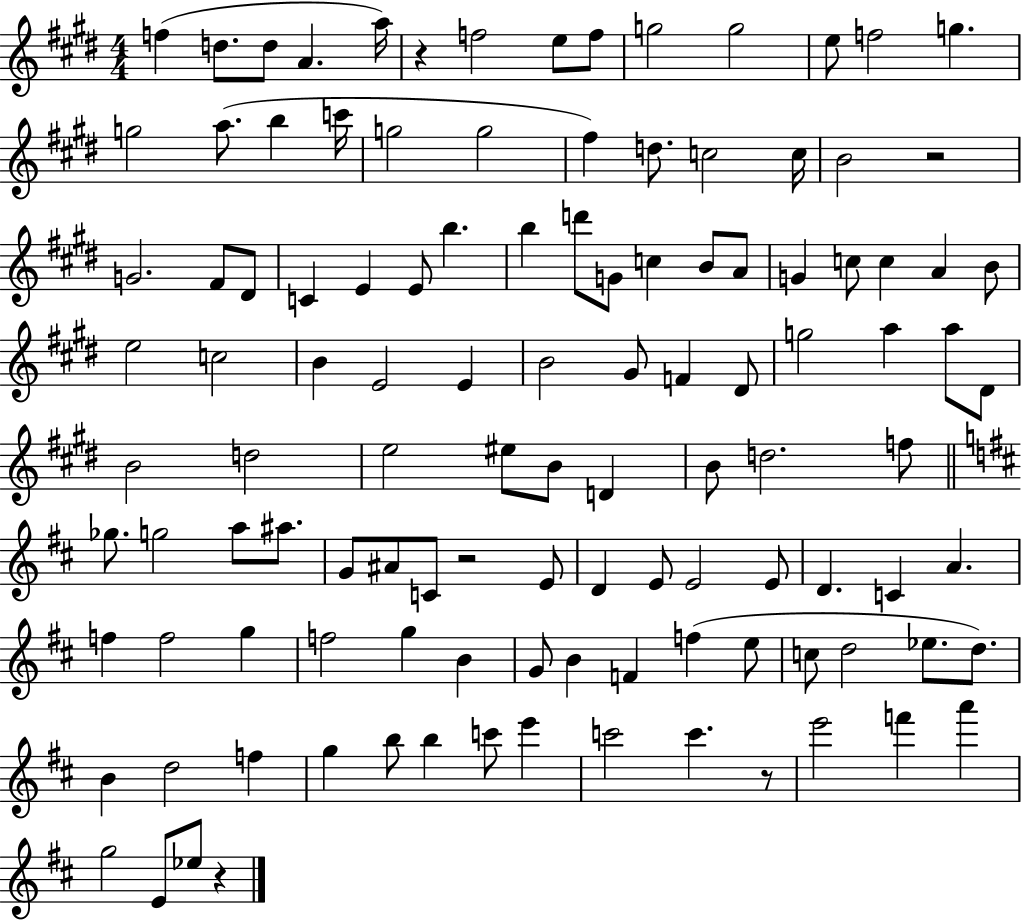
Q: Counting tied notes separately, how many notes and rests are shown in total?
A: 115